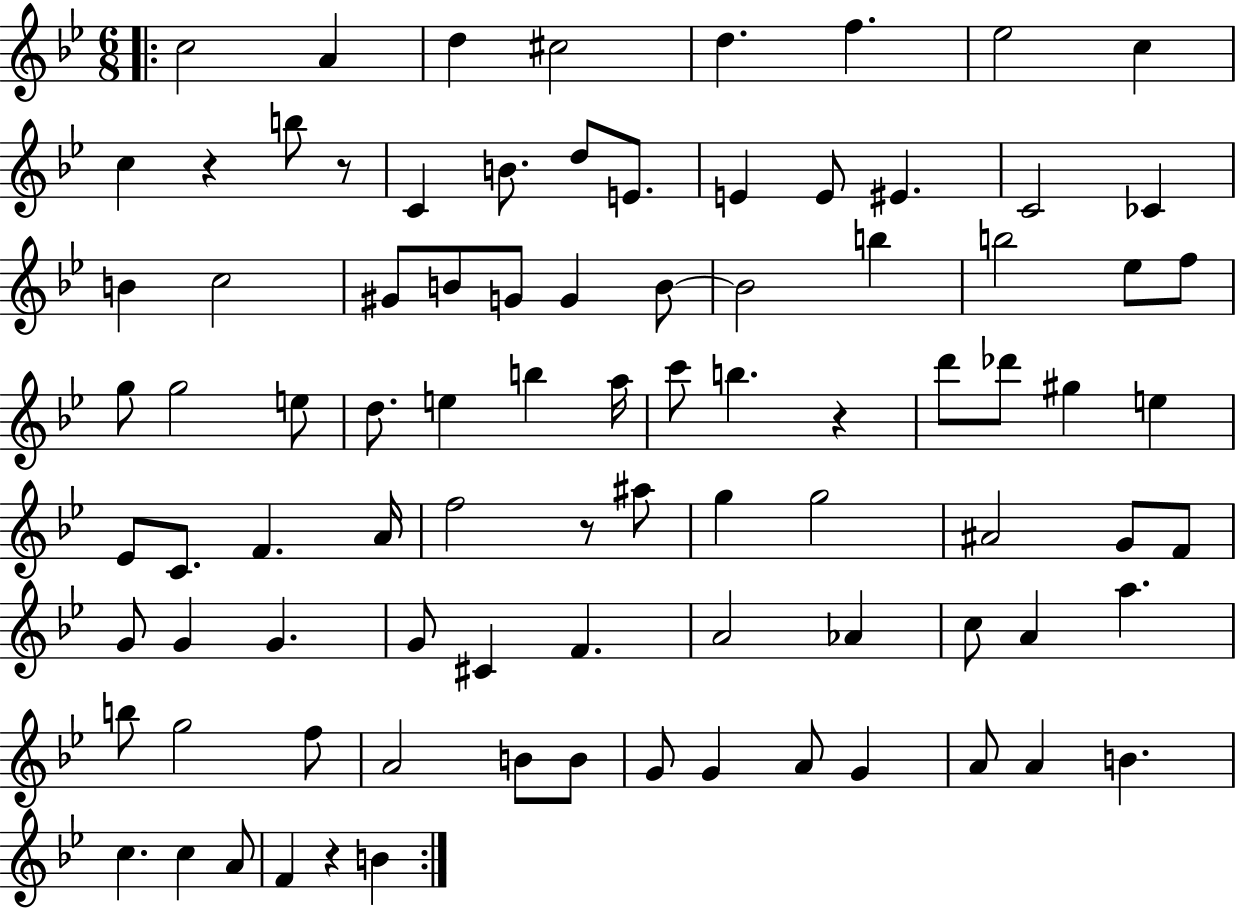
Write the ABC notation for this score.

X:1
T:
M:6/8
L:1/8
K:Bb
|: c4 A2 | d2 ^c4 | d3 f3 | e4 c2 |
c2 z2 =b z | C2 =B3/2 d =E3/2 | =E2 =E ^E3 | C4 _C2 |
=B2 c4 | ^G =B =G =G2 =B- | =B4 =b2 | =b4 e f |
g g4 =e | d3/2 =e2 =b2 a/2 | c' =b3 z2 | d' _d' ^g2 =e2 |
E C3/2 F3 A/2 | f4 z ^a | g2 g4 | ^A4 G F |
G G2 G3 | G ^C2 F3 | A4 _A2 | c A2 a3 |
=b g4 f | A4 =B =B | G G2 A G2 | A A2 =B3 |
c3 c2 A | F2 z2 =B2 :|